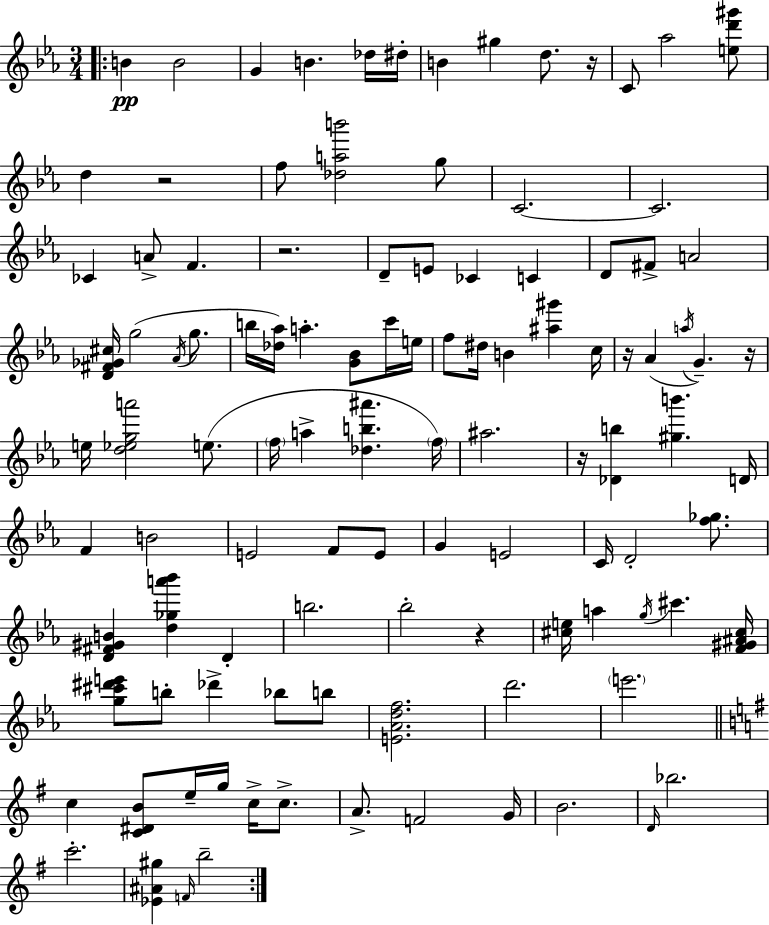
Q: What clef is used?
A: treble